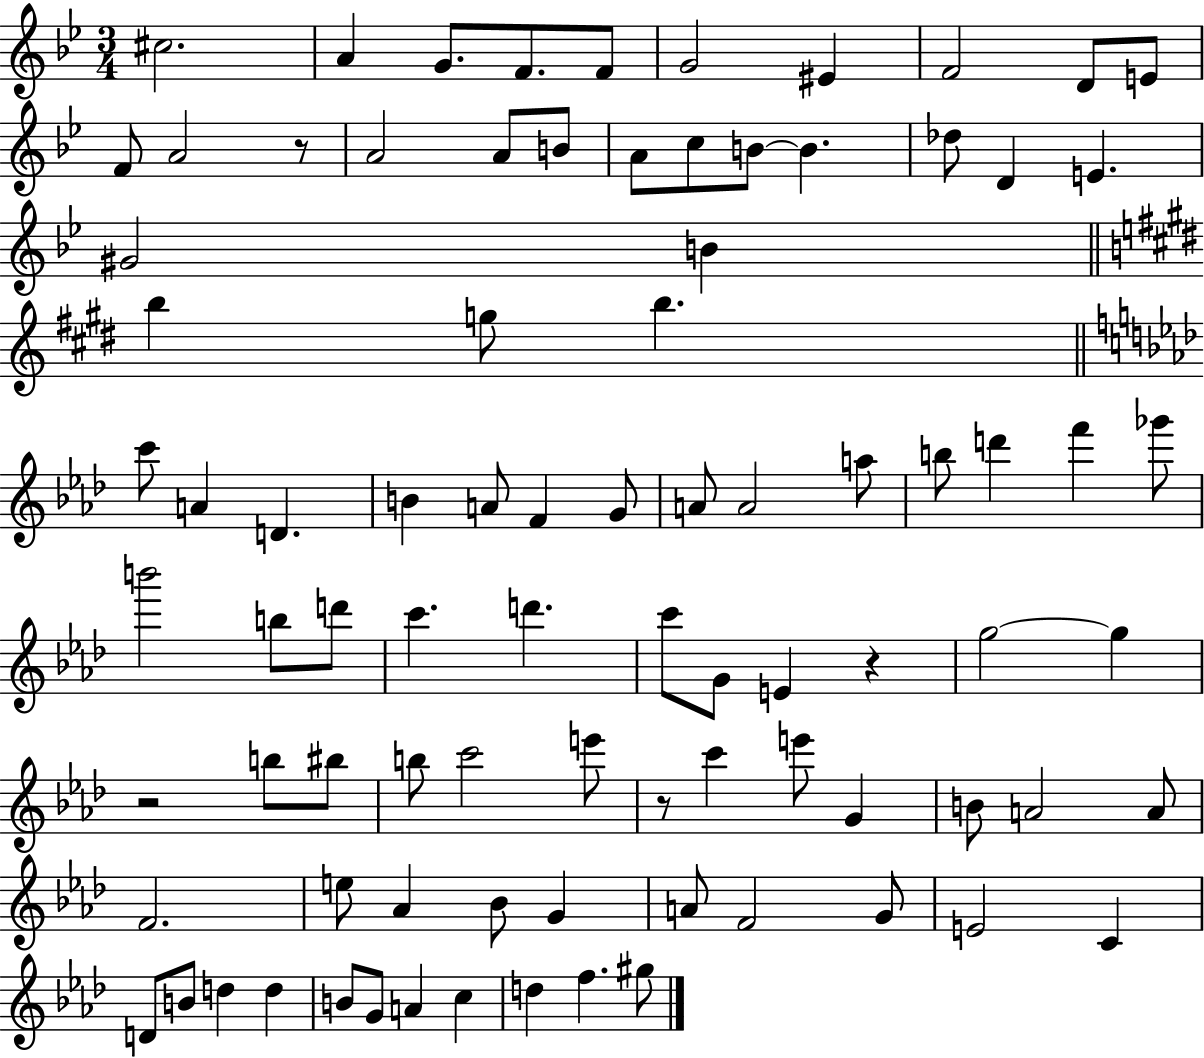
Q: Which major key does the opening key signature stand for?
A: Bb major